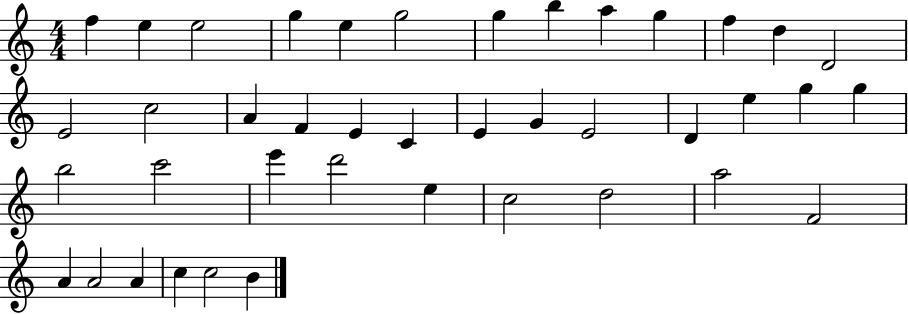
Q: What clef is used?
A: treble